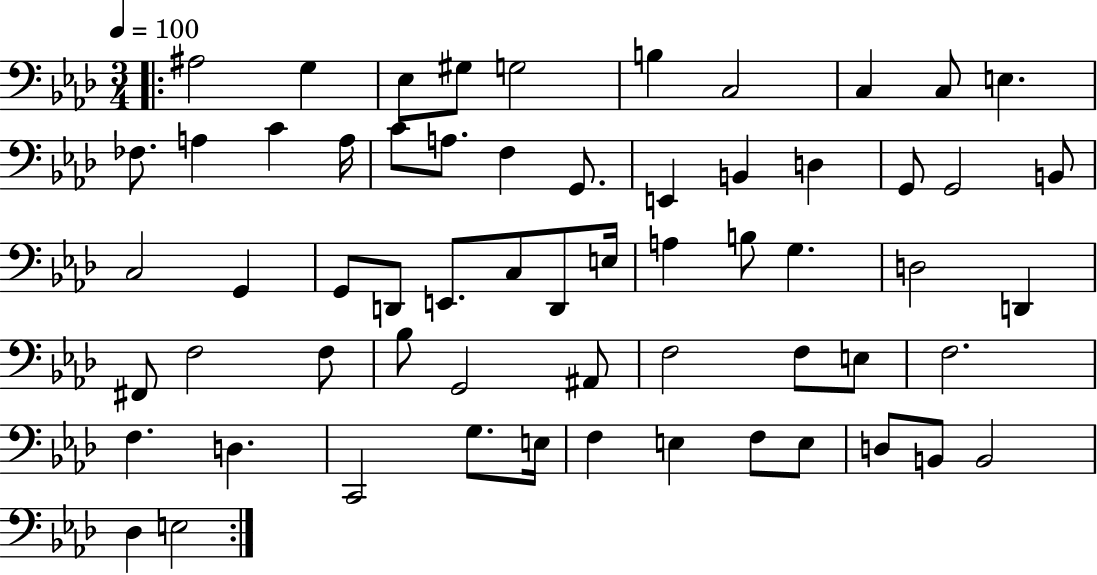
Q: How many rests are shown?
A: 0